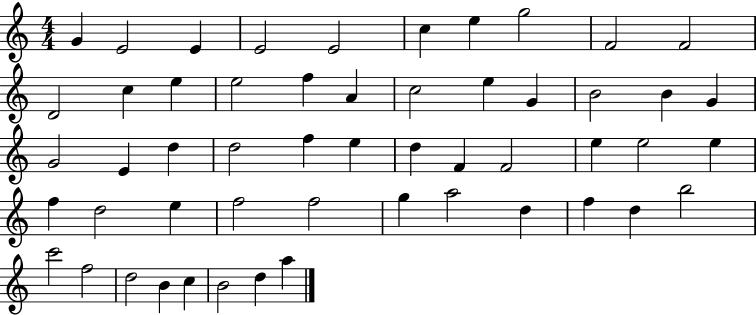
G4/q E4/h E4/q E4/h E4/h C5/q E5/q G5/h F4/h F4/h D4/h C5/q E5/q E5/h F5/q A4/q C5/h E5/q G4/q B4/h B4/q G4/q G4/h E4/q D5/q D5/h F5/q E5/q D5/q F4/q F4/h E5/q E5/h E5/q F5/q D5/h E5/q F5/h F5/h G5/q A5/h D5/q F5/q D5/q B5/h C6/h F5/h D5/h B4/q C5/q B4/h D5/q A5/q